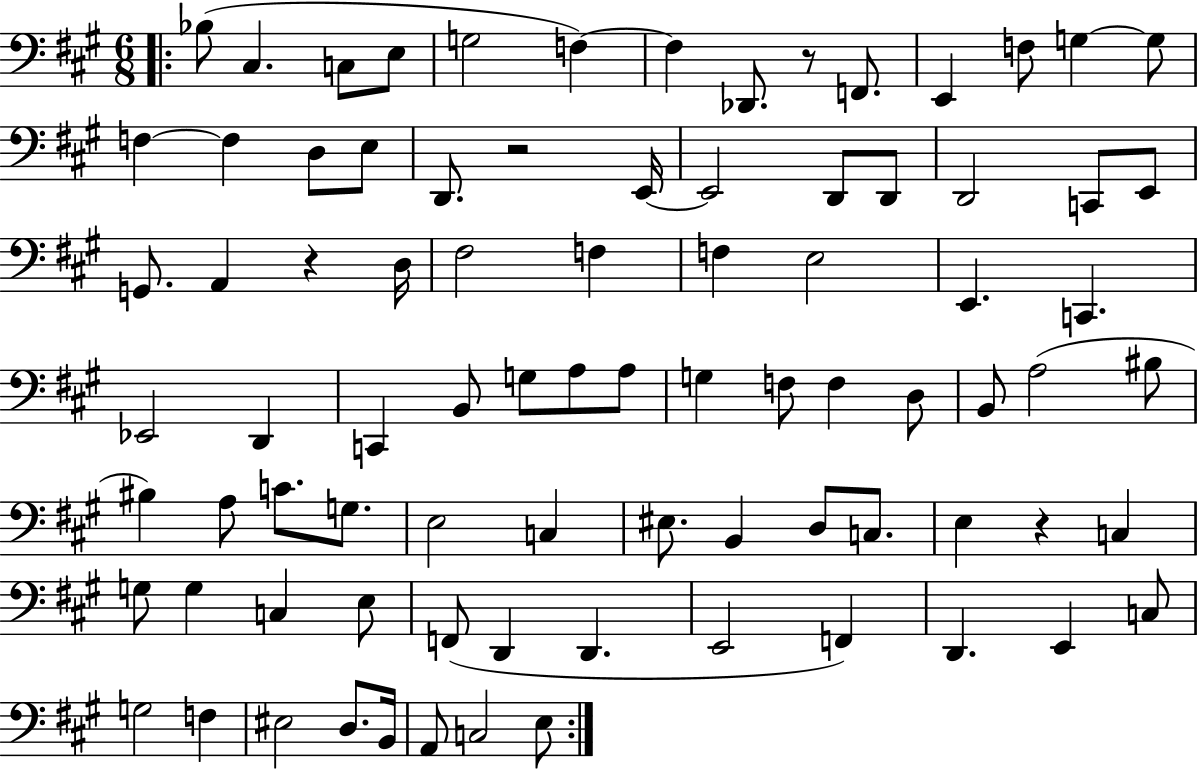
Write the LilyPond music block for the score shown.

{
  \clef bass
  \numericTimeSignature
  \time 6/8
  \key a \major
  \repeat volta 2 { \bar ".|:" bes8( cis4. c8 e8 | g2 f4~) | f4 des,8. r8 f,8. | e,4 f8 g4~ g8 | \break f4~ f4 d8 e8 | d,8. r2 e,16~ | e,2 d,8 d,8 | d,2 c,8 e,8 | \break g,8. a,4 r4 d16 | fis2 f4 | f4 e2 | e,4. c,4. | \break ees,2 d,4 | c,4 b,8 g8 a8 a8 | g4 f8 f4 d8 | b,8 a2( bis8 | \break bis4) a8 c'8. g8. | e2 c4 | eis8. b,4 d8 c8. | e4 r4 c4 | \break g8 g4 c4 e8 | f,8( d,4 d,4. | e,2 f,4) | d,4. e,4 c8 | \break g2 f4 | eis2 d8. b,16 | a,8 c2 e8 | }
}